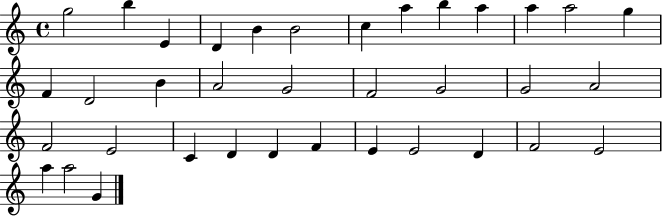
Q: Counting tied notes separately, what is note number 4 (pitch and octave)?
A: D4